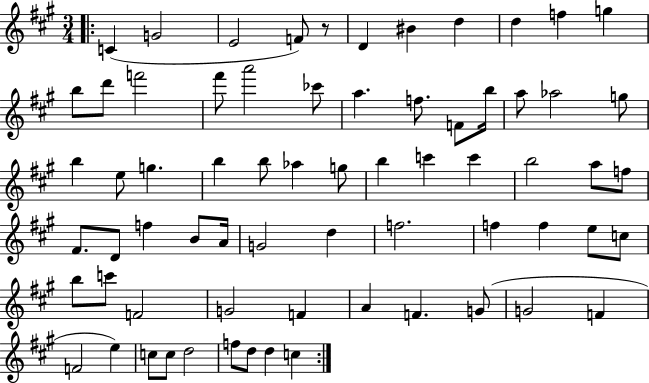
C4/q G4/h E4/h F4/e R/e D4/q B#4/q D5/q D5/q F5/q G5/q B5/e D6/e F6/h F#6/e A6/h Cb6/e A5/q. F5/e. F4/e B5/s A5/e Ab5/h G5/e B5/q E5/e G5/q. B5/q B5/e Ab5/q G5/e B5/q C6/q C6/q B5/h A5/e F5/e F#4/e. D4/e F5/q B4/e A4/s G4/h D5/q F5/h. F5/q F5/q E5/e C5/e B5/e C6/e F4/h G4/h F4/q A4/q F4/q. G4/e G4/h F4/q F4/h E5/q C5/e C5/e D5/h F5/e D5/e D5/q C5/q